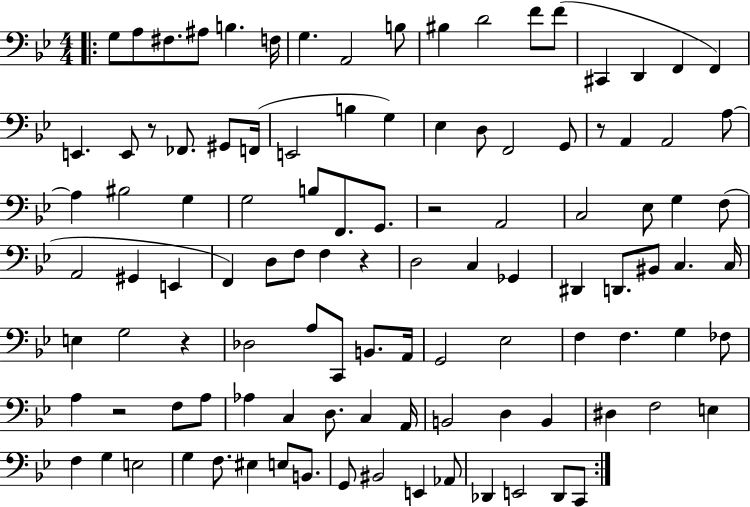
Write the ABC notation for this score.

X:1
T:
M:4/4
L:1/8
K:Bb clef=bass
|: G, A, ^F,3/2 ^A, =B,3 =F,/2 | G,3 A,,4 =B, | ^B,2 D4 F (F | ^C,,2 D,,2 F,,2 F,,2) |
=E,,3 =E,, z _F,,3/2 ^G,, (=F,,/2 | =E,,4 =B,2 G,2) | E,2 D, F,,4 G,, | z A,,2 A,,4 A,- |
A,2 ^B,4 G,2 | G,4 =B, F,,3/2 G,,3/2 | z4 A,,4 | C,4 E, G,2 (F, |
A,,4 ^G,,2 =E,,2 | F,,2) D, F, F,2 z2 | D,4 C,2 _G,,2 | ^D,,2 =D,,3/2 ^B,, C,3 C,/2 |
=E,2 G,4 z2 | _D,4 A, C,, =B,,3/2 A,,/2 | G,,4 E,4 | F,2 F,3 G,2 _F, |
A,2 z4 F, A, | _A,2 C,2 D,3/2 C,2 =A,,/2 | =B,,4 D,2 =B,,2 | ^D,2 F,4 =E,2 |
F,2 G,2 =E,4 | G,2 F,3/2 ^E,2 =E, =B,,3/2 | G,, ^B,,4 =E,,2 _A,, | _D,,2 =E,,4 _D,, C,, :|